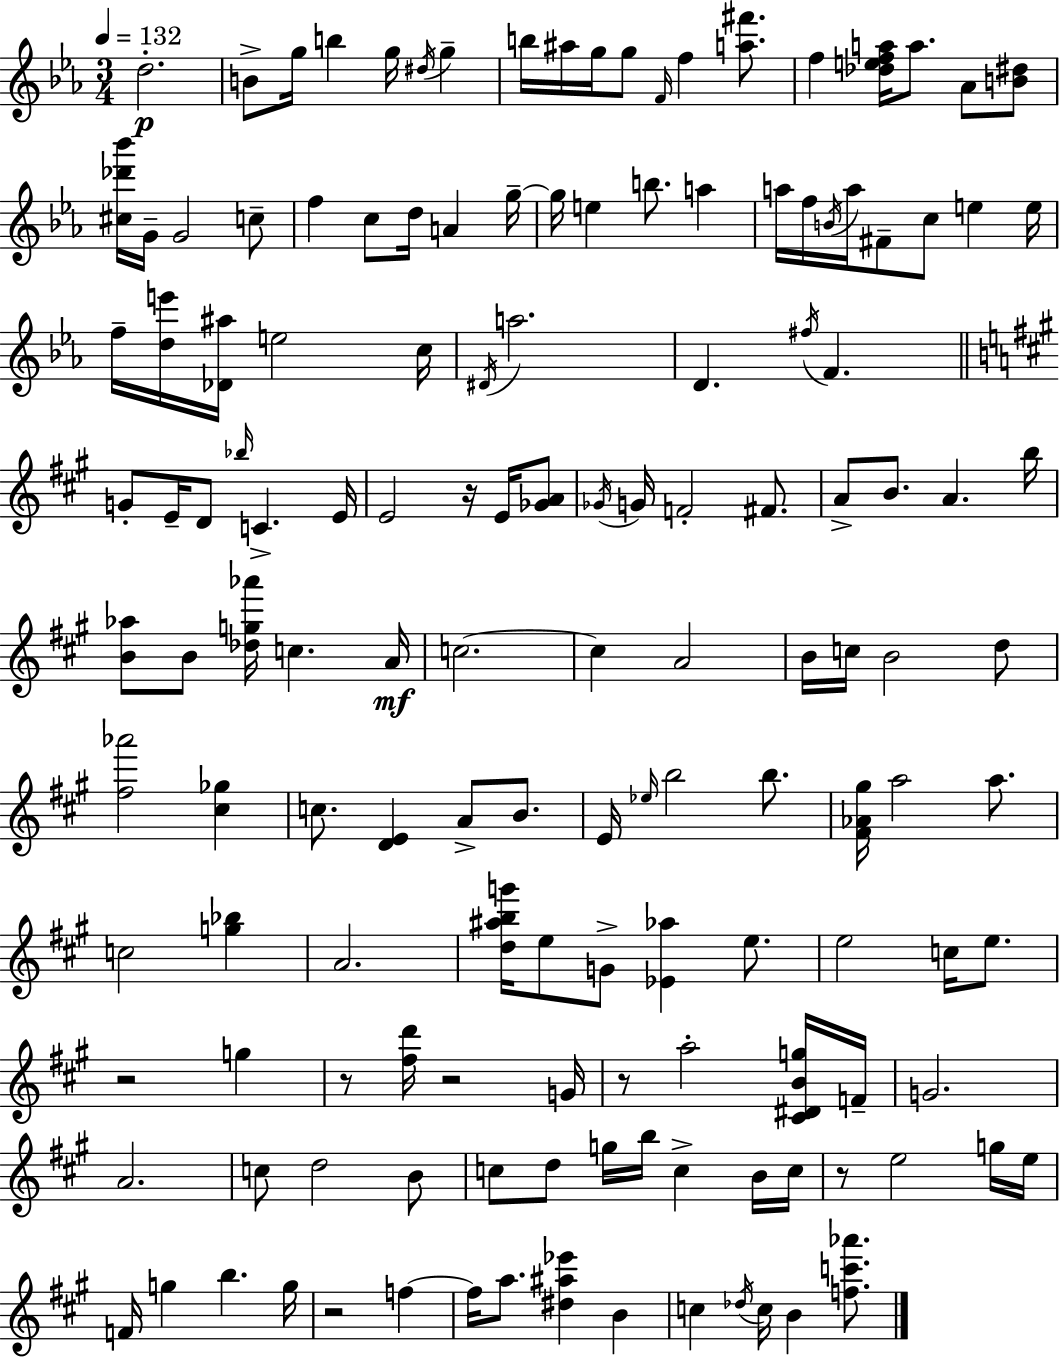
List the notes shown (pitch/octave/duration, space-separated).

D5/h. B4/e G5/s B5/q G5/s {D#5/s} G5/q B5/s A#5/s G5/s G5/e {F4/s} F5/q [A5,F#6]/e. F5/q [Db5,E5,F5,A5]/s A5/e. Ab4/e [B4,D#5]/e [C#5,Db6,Bb6]/s G4/s G4/h C5/e F5/q C5/e D5/s A4/q G5/s G5/s E5/q B5/e. A5/q A5/s F5/s {B4/s} A5/s F#4/e C5/e E5/q E5/s F5/s [D5,E6]/s [Db4,A#5]/s E5/h C5/s {D#4/s} A5/h. D4/q. {F#5/s} F4/q. G4/e E4/s D4/e {Bb5/s} C4/q. E4/s E4/h R/s E4/s [Gb4,A4]/e {Gb4/s} G4/s F4/h F#4/e. A4/e B4/e. A4/q. B5/s [B4,Ab5]/e B4/e [Db5,G5,Ab6]/s C5/q. A4/s C5/h. C5/q A4/h B4/s C5/s B4/h D5/e [F#5,Ab6]/h [C#5,Gb5]/q C5/e. [D4,E4]/q A4/e B4/e. E4/s {Eb5/s} B5/h B5/e. [F#4,Ab4,G#5]/s A5/h A5/e. C5/h [G5,Bb5]/q A4/h. [D5,A#5,B5,G6]/s E5/e G4/e [Eb4,Ab5]/q E5/e. E5/h C5/s E5/e. R/h G5/q R/e [F#5,D6]/s R/h G4/s R/e A5/h [C#4,D#4,B4,G5]/s F4/s G4/h. A4/h. C5/e D5/h B4/e C5/e D5/e G5/s B5/s C5/q B4/s C5/s R/e E5/h G5/s E5/s F4/s G5/q B5/q. G5/s R/h F5/q F5/s A5/e. [D#5,A#5,Eb6]/q B4/q C5/q {Db5/s} C5/s B4/q [F5,C6,Ab6]/e.